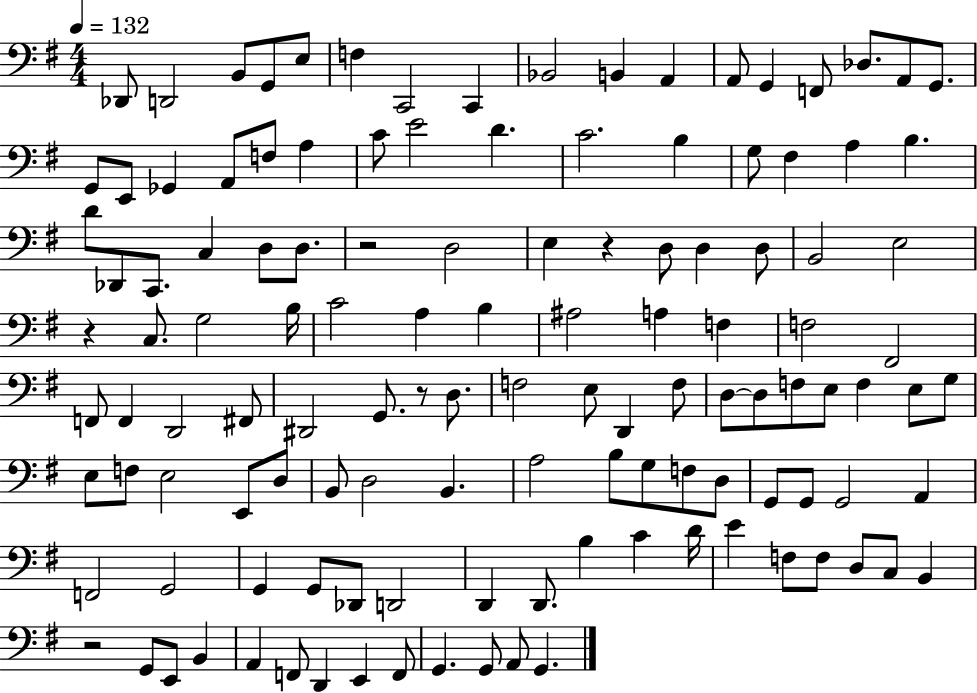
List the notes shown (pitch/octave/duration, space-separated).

Db2/e D2/h B2/e G2/e E3/e F3/q C2/h C2/q Bb2/h B2/q A2/q A2/e G2/q F2/e Db3/e. A2/e G2/e. G2/e E2/e Gb2/q A2/e F3/e A3/q C4/e E4/h D4/q. C4/h. B3/q G3/e F#3/q A3/q B3/q. D4/e Db2/e C2/e. C3/q D3/e D3/e. R/h D3/h E3/q R/q D3/e D3/q D3/e B2/h E3/h R/q C3/e. G3/h B3/s C4/h A3/q B3/q A#3/h A3/q F3/q F3/h F#2/h F2/e F2/q D2/h F#2/e D#2/h G2/e. R/e D3/e. F3/h E3/e D2/q F3/e D3/e D3/e F3/e E3/e F3/q E3/e G3/e E3/e F3/e E3/h E2/e D3/e B2/e D3/h B2/q. A3/h B3/e G3/e F3/e D3/e G2/e G2/e G2/h A2/q F2/h G2/h G2/q G2/e Db2/e D2/h D2/q D2/e. B3/q C4/q D4/s E4/q F3/e F3/e D3/e C3/e B2/q R/h G2/e E2/e B2/q A2/q F2/e D2/q E2/q F2/e G2/q. G2/e A2/e G2/q.